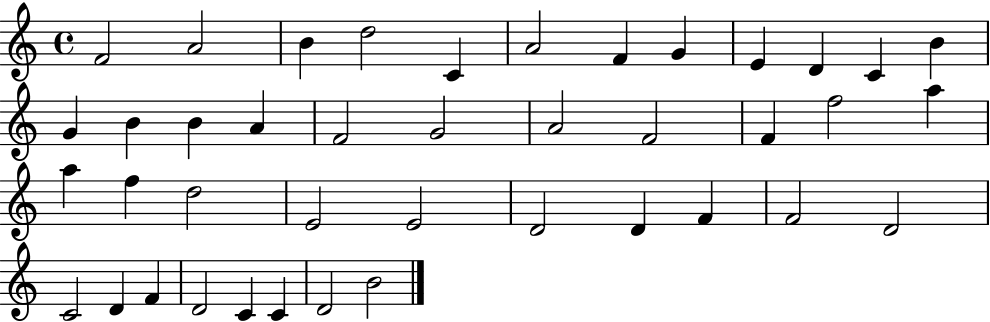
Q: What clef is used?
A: treble